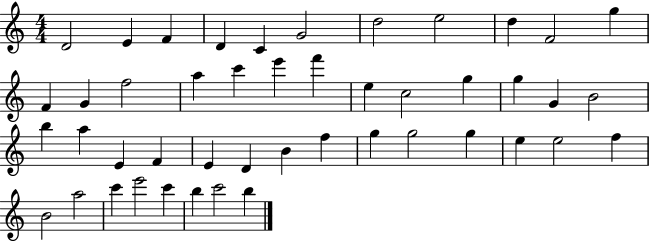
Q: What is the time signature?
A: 4/4